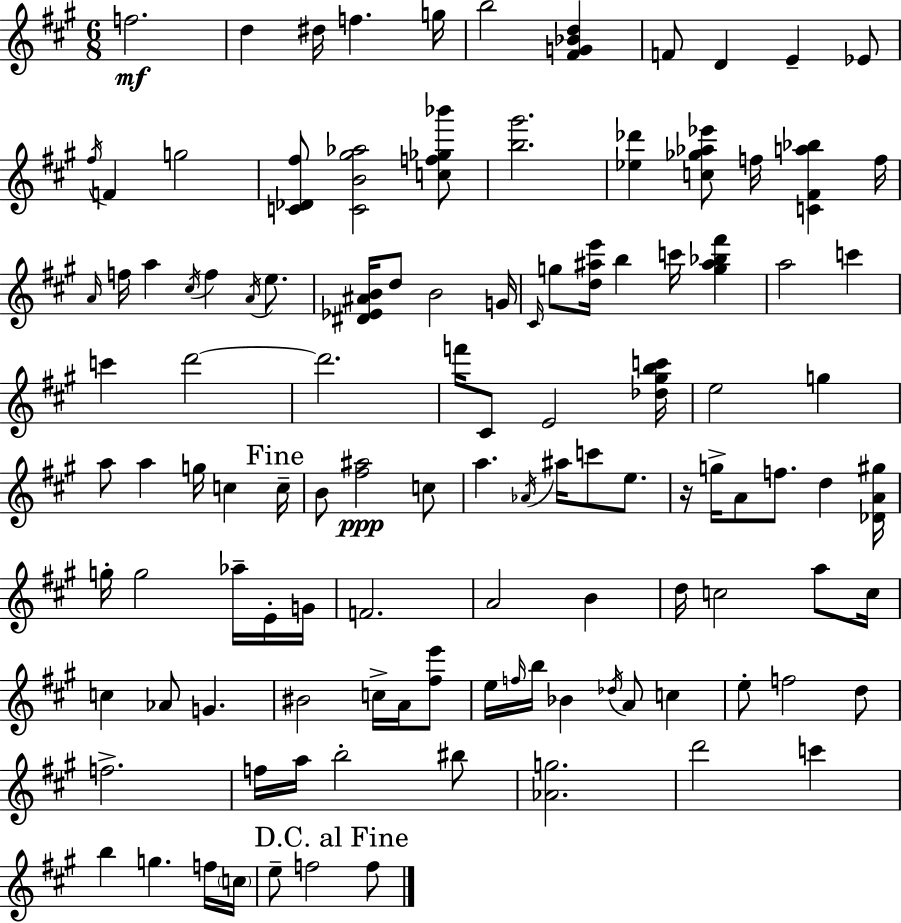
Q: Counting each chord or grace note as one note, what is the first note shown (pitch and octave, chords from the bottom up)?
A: F5